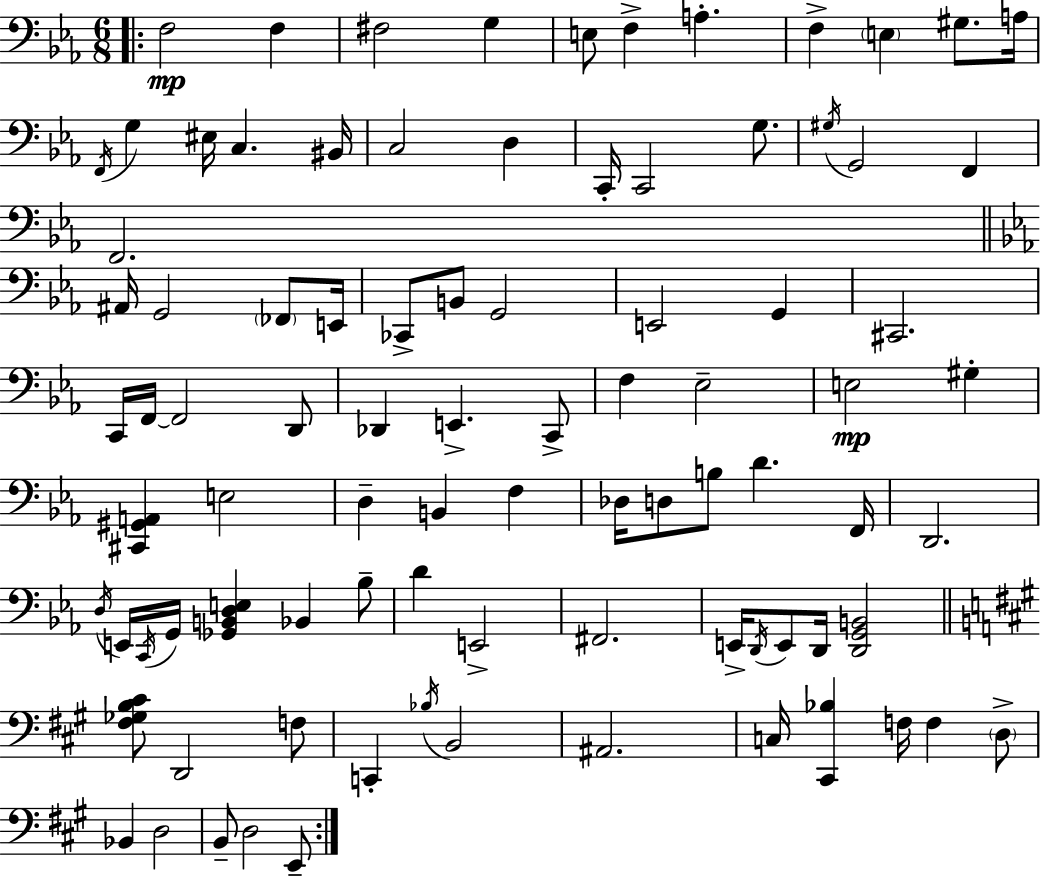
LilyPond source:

{
  \clef bass
  \numericTimeSignature
  \time 6/8
  \key c \minor
  \repeat volta 2 { \bar ".|:" f2\mp f4 | fis2 g4 | e8 f4-> a4.-. | f4-> \parenthesize e4 gis8. a16 | \break \acciaccatura { f,16 } g4 eis16 c4. bis,16 | c2 d4 | c,16-. c,2 g8. | \acciaccatura { gis16 } g,2 f,4 | \break f,2. | \bar "||" \break \key c \minor ais,16 g,2 \parenthesize fes,8 e,16 | ces,8-> b,8 g,2 | e,2 g,4 | cis,2. | \break c,16 f,16~ f,2 d,8 | des,4 e,4.-> c,8-> | f4 ees2-- | e2\mp gis4-. | \break <cis, gis, a,>4 e2 | d4-- b,4 f4 | des16 d8 b8 d'4. f,16 | d,2. | \break \acciaccatura { d16 } e,16 \acciaccatura { c,16 } g,16 <ges, b, d e>4 bes,4 bes8-- | d'4 e,2-> | fis,2. | e,16-> \acciaccatura { d,16 } e,8 d,16 <d, g, b,>2 | \break \bar "||" \break \key a \major <fis ges b cis'>8 d,2 f8 | c,4-. \acciaccatura { bes16 } b,2 | ais,2. | c16 <cis, bes>4 f16 f4 \parenthesize d8-> | \break bes,4 d2 | b,8-- d2 e,8-- | }
}